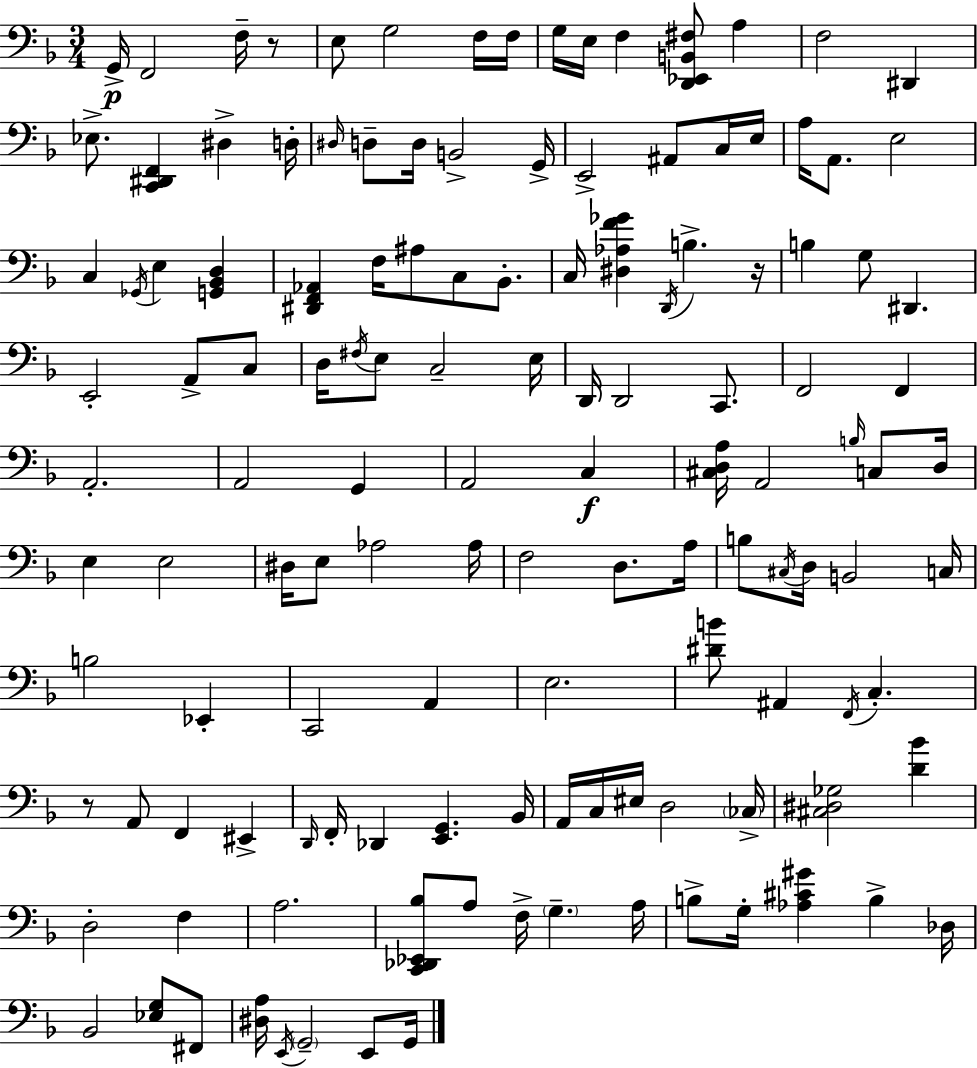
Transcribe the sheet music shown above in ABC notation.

X:1
T:
M:3/4
L:1/8
K:Dm clef=bass
!p!!accent!G,,/2 F,,4 !tenuto!F,/2 z | E, G,4 F,/2 F,/2 | G,/2 E,/2 F,2 [D,,_E,,=B,,^F,] A,2 | F,4 ^D,,2 |
!accent!_E,3/2 [C,,^D,,F,,]2 !accent!^D,2 .=D,/2 | {^D,/2} !tenuto!=D, =D,/2 !accent!=B,,4 !accent!G,,/2 | !accent!E,,4 ^A,, C,/2 E,/2 | A,/2 A,,3/2 E,4 |
C,2 {/_G,,/2} E,2 [=G,,B,,D,]2 | [^D,,F,,_A,,]2 F,/2 ^A, C, .B,,3/2 | C,/2 [^D,_A,F_G]2 {/=D,,/2} !accent!=B,3 z/2 | =B,2 G, ^D,,3 |
.E,,4 !accent!A,, C, | D,/2 {/^F,/2} E, !tenuto!C,4 E,/2 | D,,/2 D,,4 C,,3/2 | F,,4 F,,2 |
.A,,6 | A,,4 G,,2 | A,,4 !f!C,2 | [^C,D,A,]/2 A,,4 {=B,/2} =C, D,/2 |
E,2 E,4 | ^D,/2 E, _A,4 _A,/2 | F,4 D,3/2 A,/2 | =B, {/^C,/2} D,/2 =B,,4 =C,/2 |
=B,4 ._E,,2 | C,,4 A,,2 | E,6 | [^D=B] ^A,,2 {/F,,/2} .C,3 |
z A,, F,,2 !accent!^E,,2 | {D,,/2} .F,,/2 _D,,2 [E,,G,,]3 B,,/2 | A,,/2 C,/2 ^E,/2 D,4 !accent!_C,/2 | [^C,^D,_G,]4 [=DB]2 |
.D,4 F,2 | A,6 | [C,,_D,,_E,,B,] A, !accent!F,/2 !tenuto!G,3 A,/2 | !accent!=B, .G,/2 [_A,^C^G]2 !accent!=B,2 _D,/2 |
B,,4 [_E,G,] ^F,, | [^D,A,]/2 {/E,,/2} !tenuto!G,,4 E,, G,,/2 |]